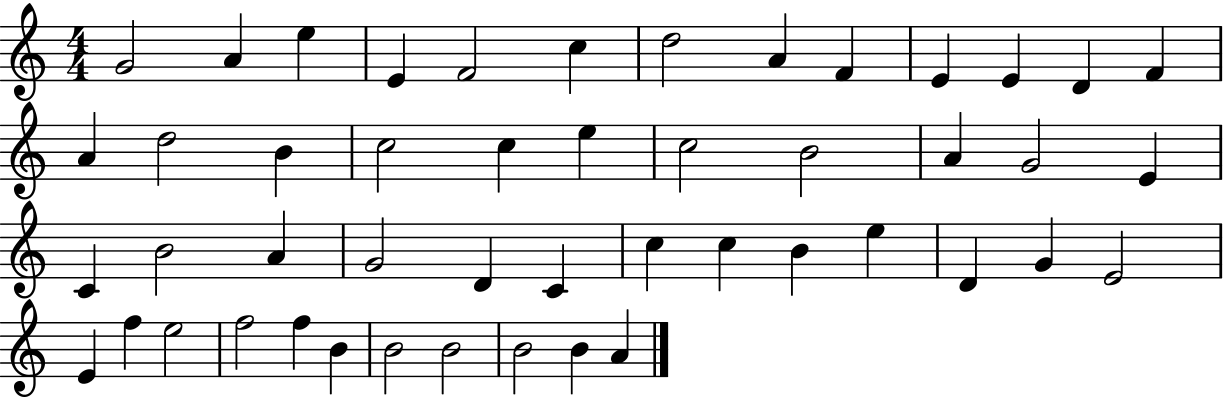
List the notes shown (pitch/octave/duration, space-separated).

G4/h A4/q E5/q E4/q F4/h C5/q D5/h A4/q F4/q E4/q E4/q D4/q F4/q A4/q D5/h B4/q C5/h C5/q E5/q C5/h B4/h A4/q G4/h E4/q C4/q B4/h A4/q G4/h D4/q C4/q C5/q C5/q B4/q E5/q D4/q G4/q E4/h E4/q F5/q E5/h F5/h F5/q B4/q B4/h B4/h B4/h B4/q A4/q